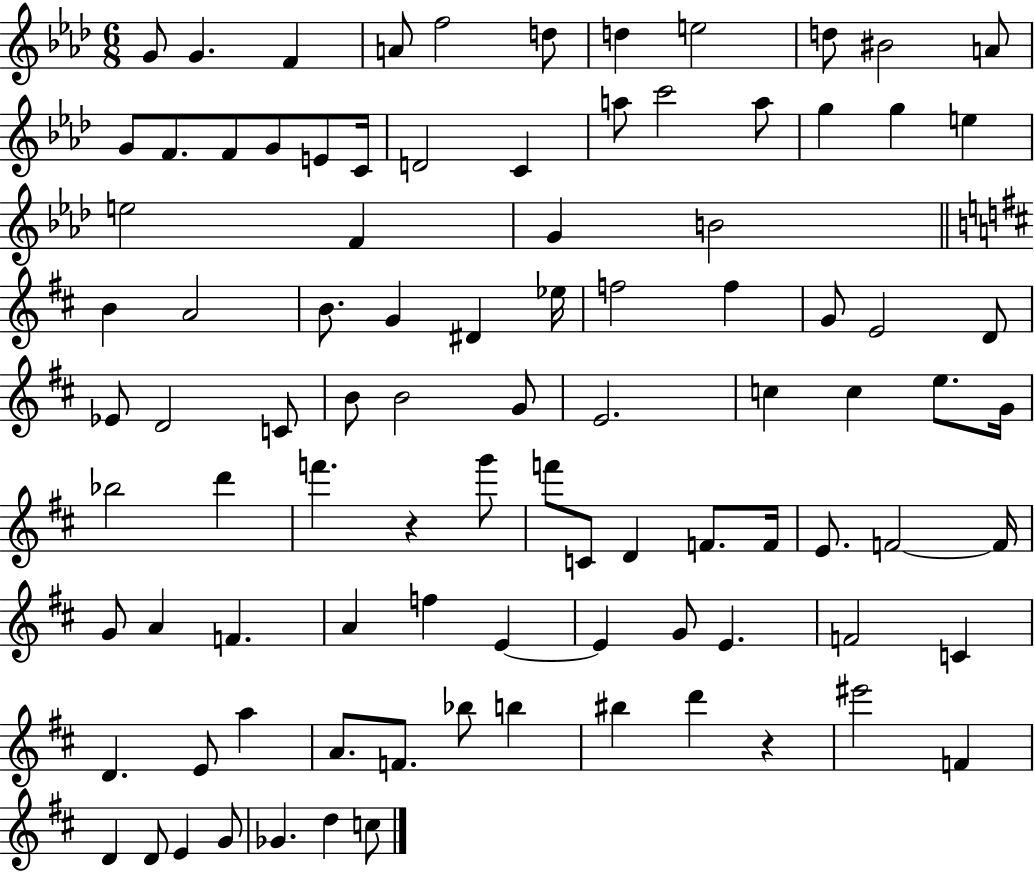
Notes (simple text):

G4/e G4/q. F4/q A4/e F5/h D5/e D5/q E5/h D5/e B#4/h A4/e G4/e F4/e. F4/e G4/e E4/e C4/s D4/h C4/q A5/e C6/h A5/e G5/q G5/q E5/q E5/h F4/q G4/q B4/h B4/q A4/h B4/e. G4/q D#4/q Eb5/s F5/h F5/q G4/e E4/h D4/e Eb4/e D4/h C4/e B4/e B4/h G4/e E4/h. C5/q C5/q E5/e. G4/s Bb5/h D6/q F6/q. R/q G6/e F6/e C4/e D4/q F4/e. F4/s E4/e. F4/h F4/s G4/e A4/q F4/q. A4/q F5/q E4/q E4/q G4/e E4/q. F4/h C4/q D4/q. E4/e A5/q A4/e. F4/e. Bb5/e B5/q B#5/q D6/q R/q E#6/h F4/q D4/q D4/e E4/q G4/e Gb4/q. D5/q C5/e